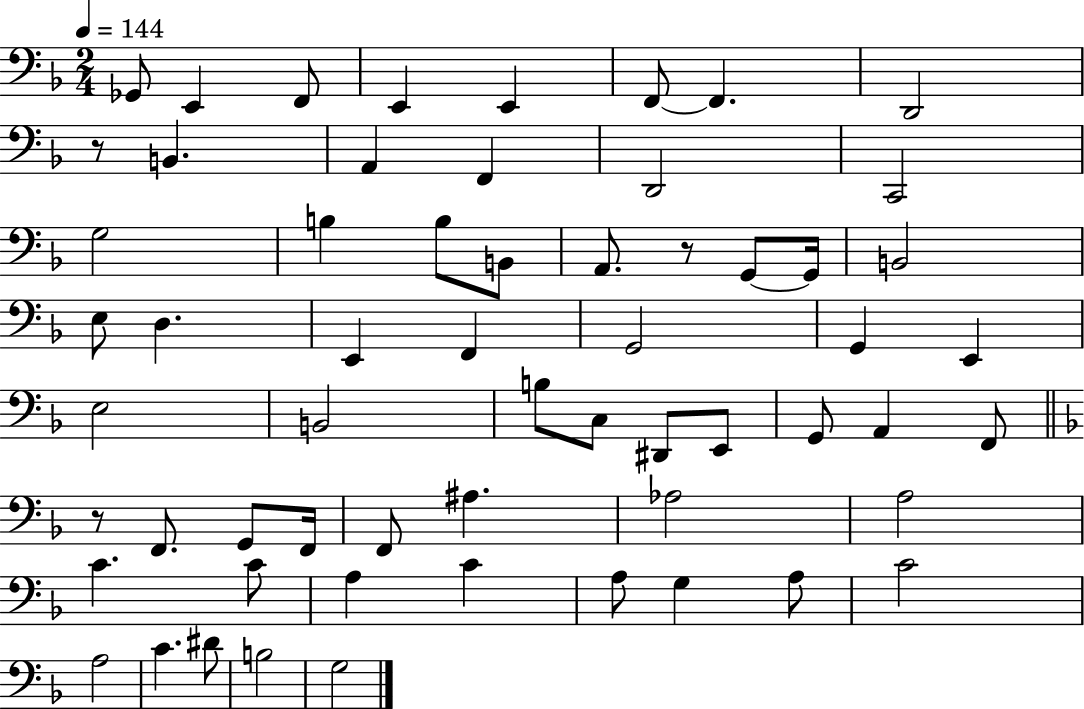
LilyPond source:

{
  \clef bass
  \numericTimeSignature
  \time 2/4
  \key f \major
  \tempo 4 = 144
  ges,8 e,4 f,8 | e,4 e,4 | f,8~ f,4. | d,2 | \break r8 b,4. | a,4 f,4 | d,2 | c,2 | \break g2 | b4 b8 b,8 | a,8. r8 g,8~ g,16 | b,2 | \break e8 d4. | e,4 f,4 | g,2 | g,4 e,4 | \break e2 | b,2 | b8 c8 dis,8 e,8 | g,8 a,4 f,8 | \break \bar "||" \break \key f \major r8 f,8. g,8 f,16 | f,8 ais4. | aes2 | a2 | \break c'4. c'8 | a4 c'4 | a8 g4 a8 | c'2 | \break a2 | c'4. dis'8 | b2 | g2 | \break \bar "|."
}